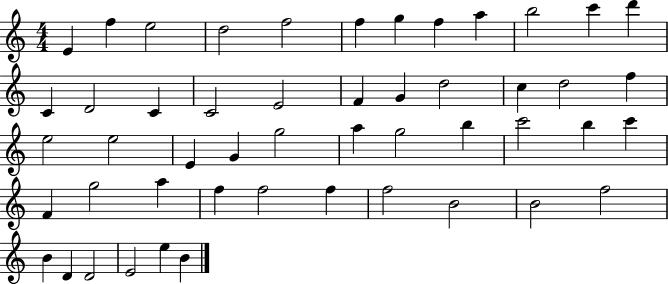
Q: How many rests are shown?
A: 0